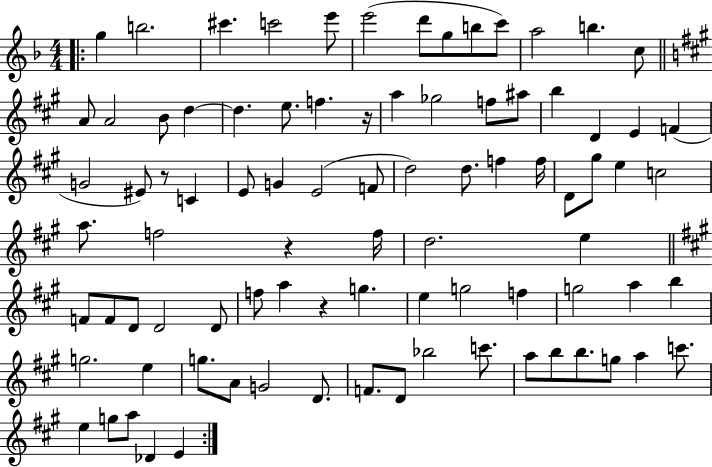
G5/q B5/h. C#6/q. C6/h E6/e E6/h D6/e G5/e B5/e C6/e A5/h B5/q. C5/e A4/e A4/h B4/e D5/q D5/q. E5/e. F5/q. R/s A5/q Gb5/h F5/e A#5/e B5/q D4/q E4/q F4/q G4/h E#4/e R/e C4/q E4/e G4/q E4/h F4/e D5/h D5/e. F5/q F5/s D4/e G#5/e E5/q C5/h A5/e. F5/h R/q F5/s D5/h. E5/q F4/e F4/e D4/e D4/h D4/e F5/e A5/q R/q G5/q. E5/q G5/h F5/q G5/h A5/q B5/q G5/h. E5/q G5/e. A4/e G4/h D4/e. F4/e. D4/e Bb5/h C6/e. A5/e B5/e B5/e. G5/e A5/q C6/e. E5/q G5/e A5/e Db4/q E4/q